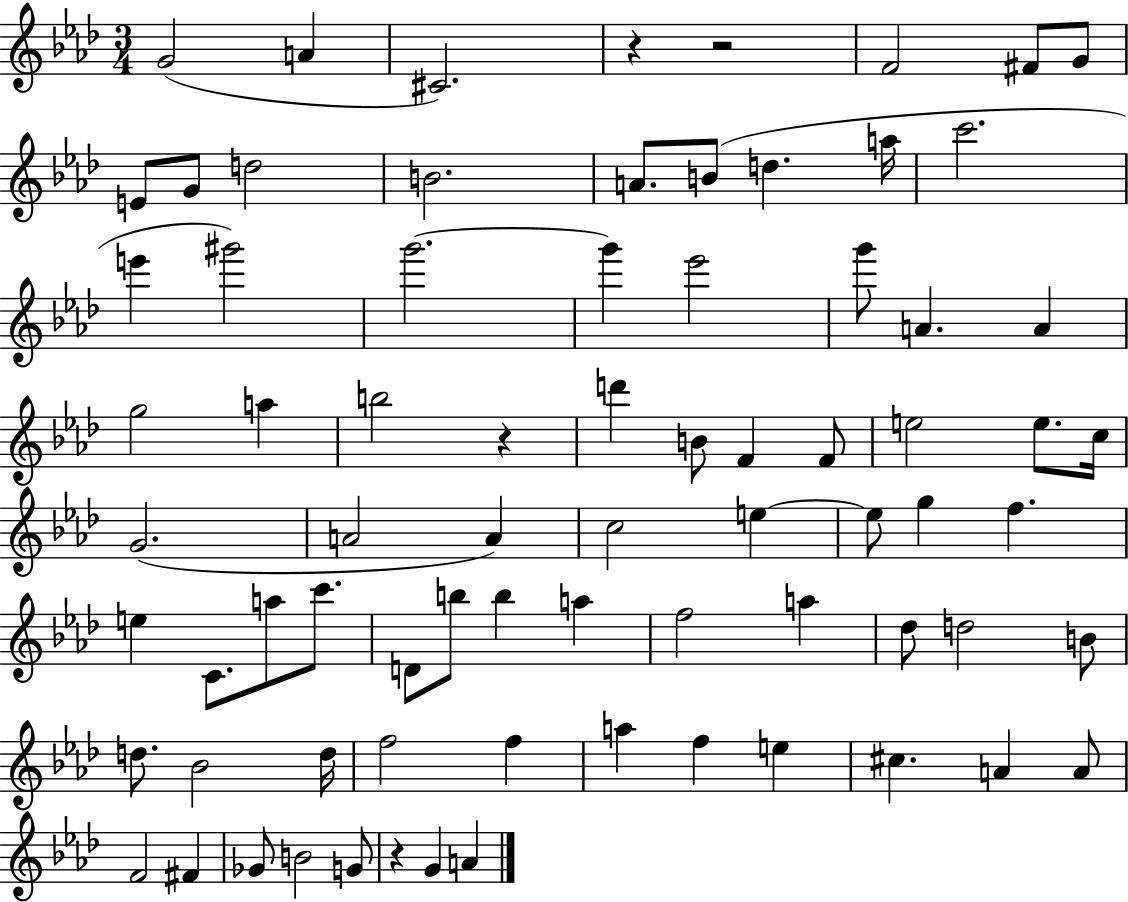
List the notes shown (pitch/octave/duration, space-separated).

G4/h A4/q C#4/h. R/q R/h F4/h F#4/e G4/e E4/e G4/e D5/h B4/h. A4/e. B4/e D5/q. A5/s C6/h. E6/q G#6/h G6/h. G6/q Eb6/h G6/e A4/q. A4/q G5/h A5/q B5/h R/q D6/q B4/e F4/q F4/e E5/h E5/e. C5/s G4/h. A4/h A4/q C5/h E5/q E5/e G5/q F5/q. E5/q C4/e. A5/e C6/e. D4/e B5/e B5/q A5/q F5/h A5/q Db5/e D5/h B4/e D5/e. Bb4/h D5/s F5/h F5/q A5/q F5/q E5/q C#5/q. A4/q A4/e F4/h F#4/q Gb4/e B4/h G4/e R/q G4/q A4/q